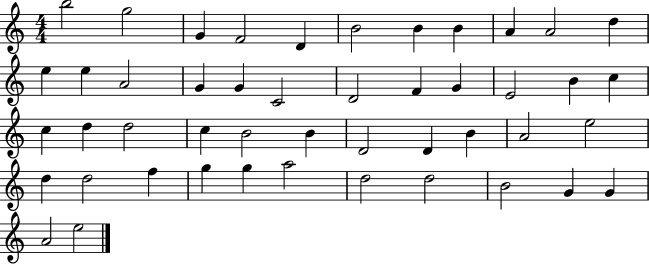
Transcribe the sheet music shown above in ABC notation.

X:1
T:
M:4/4
L:1/8
K:C
b4 g4 | G2 F4 D2 | B4 B2 B2 | A2 A4 d2 |
e2 e2 A4 | G2 G2 C4 | D4 F2 G2 | E4 B2 c2 |
c2 d2 d4 | c2 B4 B2 | D4 D2 B2 | A4 e4 |
d2 d4 f2 | g2 g2 a4 | d4 d4 | B4 G2 G2 |
A4 e4 |]